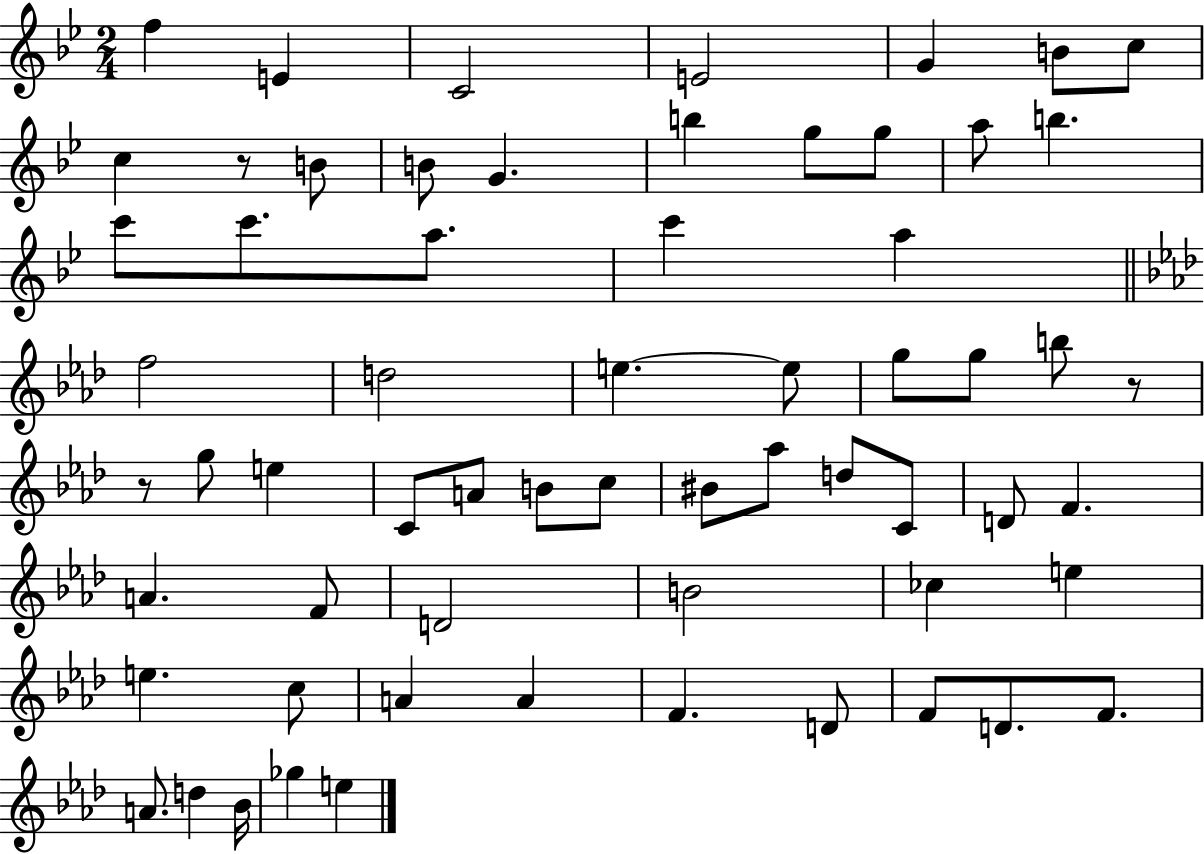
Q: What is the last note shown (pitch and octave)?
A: E5